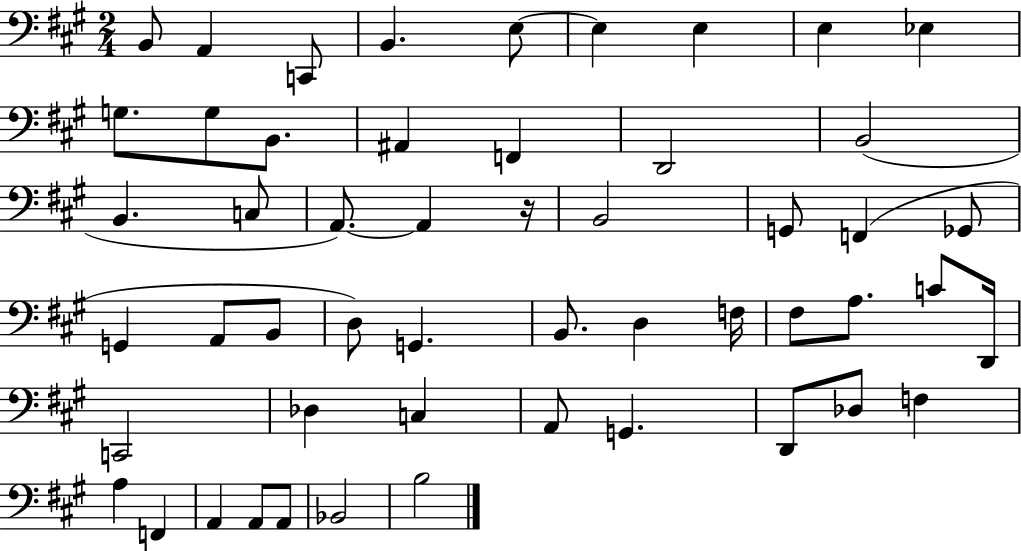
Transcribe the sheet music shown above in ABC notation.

X:1
T:
M:2/4
L:1/8
K:A clef=bass
B,, A,,2 =C,, | B,,3 E,- | E,2 E,2 | E,2 _E,2 |
=G,3/2 =G, B,,3/2 | ^A,,2 =F,,2 | D,,4 | (B,,4 |
B,,3 =C, | A,,3/2-) A,,2 z/2 | B,,4 | =G,, (=F,,2 _G,, |
=G,,2 A,, B,, | D,) =G,,3 | B,,3/2 D,2 =F,/2 | F, A,3/2 =C D,,/2 |
=C,,4 | _D,2 =C,2 | A,, =G,,3 | D,, _D, =F,2 |
A,2 =F,,2 | A,,2 A,, A,, | _B,,4 | B,4 |]